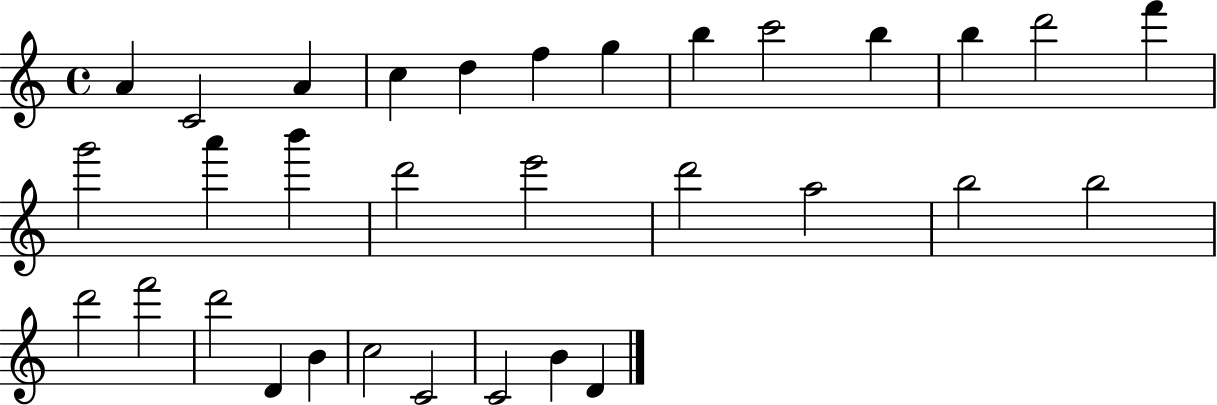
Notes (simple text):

A4/q C4/h A4/q C5/q D5/q F5/q G5/q B5/q C6/h B5/q B5/q D6/h F6/q G6/h A6/q B6/q D6/h E6/h D6/h A5/h B5/h B5/h D6/h F6/h D6/h D4/q B4/q C5/h C4/h C4/h B4/q D4/q